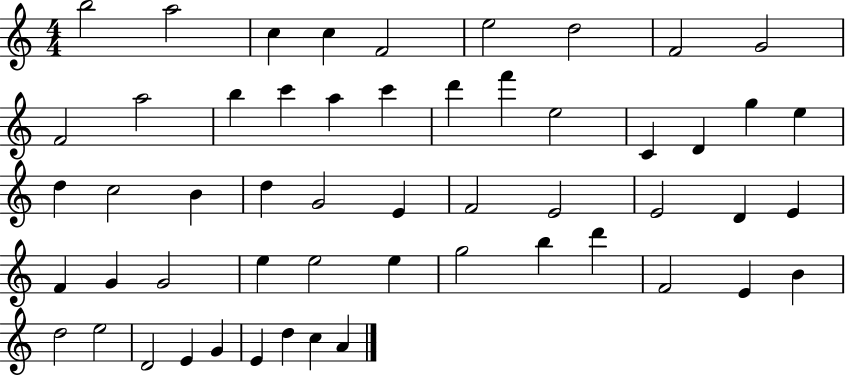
{
  \clef treble
  \numericTimeSignature
  \time 4/4
  \key c \major
  b''2 a''2 | c''4 c''4 f'2 | e''2 d''2 | f'2 g'2 | \break f'2 a''2 | b''4 c'''4 a''4 c'''4 | d'''4 f'''4 e''2 | c'4 d'4 g''4 e''4 | \break d''4 c''2 b'4 | d''4 g'2 e'4 | f'2 e'2 | e'2 d'4 e'4 | \break f'4 g'4 g'2 | e''4 e''2 e''4 | g''2 b''4 d'''4 | f'2 e'4 b'4 | \break d''2 e''2 | d'2 e'4 g'4 | e'4 d''4 c''4 a'4 | \bar "|."
}